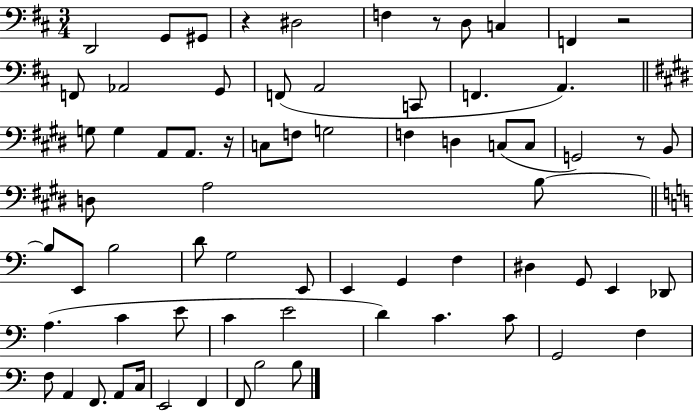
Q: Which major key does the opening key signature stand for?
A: D major